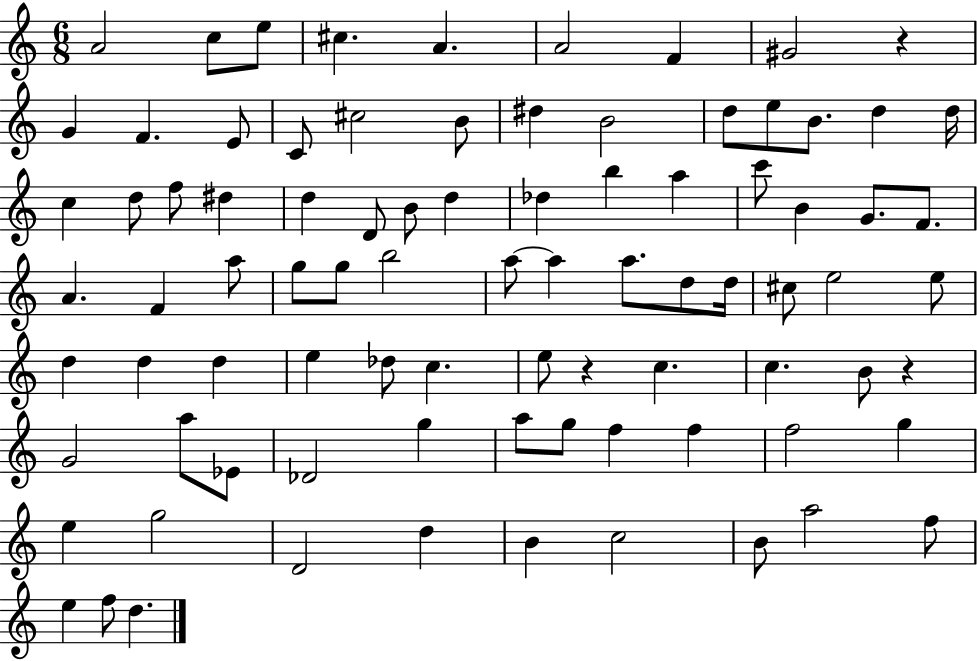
A4/h C5/e E5/e C#5/q. A4/q. A4/h F4/q G#4/h R/q G4/q F4/q. E4/e C4/e C#5/h B4/e D#5/q B4/h D5/e E5/e B4/e. D5/q D5/s C5/q D5/e F5/e D#5/q D5/q D4/e B4/e D5/q Db5/q B5/q A5/q C6/e B4/q G4/e. F4/e. A4/q. F4/q A5/e G5/e G5/e B5/h A5/e A5/q A5/e. D5/e D5/s C#5/e E5/h E5/e D5/q D5/q D5/q E5/q Db5/e C5/q. E5/e R/q C5/q. C5/q. B4/e R/q G4/h A5/e Eb4/e Db4/h G5/q A5/e G5/e F5/q F5/q F5/h G5/q E5/q G5/h D4/h D5/q B4/q C5/h B4/e A5/h F5/e E5/q F5/e D5/q.